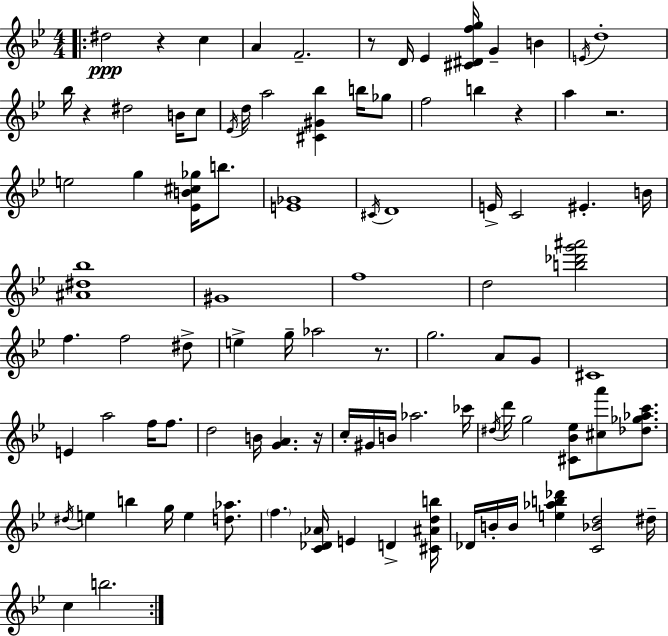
{
  \clef treble
  \numericTimeSignature
  \time 4/4
  \key bes \major
  \repeat volta 2 { \bar ".|:" dis''2\ppp r4 c''4 | a'4 f'2.-- | r8 d'16 ees'4 <cis' dis' f'' g''>16 g'4-- b'4 | \acciaccatura { e'16 } d''1-. | \break bes''16 r4 dis''2 b'16 c''8 | \acciaccatura { ees'16 } d''16 a''2 <cis' gis' bes''>4 b''16 ges''8 | f''2 b''4 r4 | a''4 r2. | \break e''2 g''4 <ees' b' cis'' ges''>16 b''8. | <e' ges'>1 | \acciaccatura { cis'16 } d'1 | e'16-> c'2 eis'4.-. b'16 | \break <ais' dis'' bes''>1 | gis'1 | f''1 | d''2 <b'' des''' g''' ais'''>2 | \break f''4. f''2 dis''8-> | e''4-> g''16-- aes''2 r8. | g''2. a'8 g'8 | cis'1 | \break e'4 a''2 f''16 f''8. | d''2 b'16 <g' a'>4. r16 | c''16-. gis'16 b'16 aes''2. ces'''16 | \acciaccatura { dis''16 } d'''16 g''2 <cis' bes' ees''>8 <cis'' a'''>8 <des'' ges'' aes'' c'''>8. | \break \acciaccatura { dis''16 } e''4 b''4 g''16 e''4 <d'' aes''>8. | \parenthesize f''4. <c' des' aes'>16 e'4 d'4-> <cis' ais' d'' b''>16 | des'16 b'16-. b'16 <e'' aes'' b'' des'''>4 <c' bes' d''>2 dis''16-- | c''4 b''2. | \break }
}